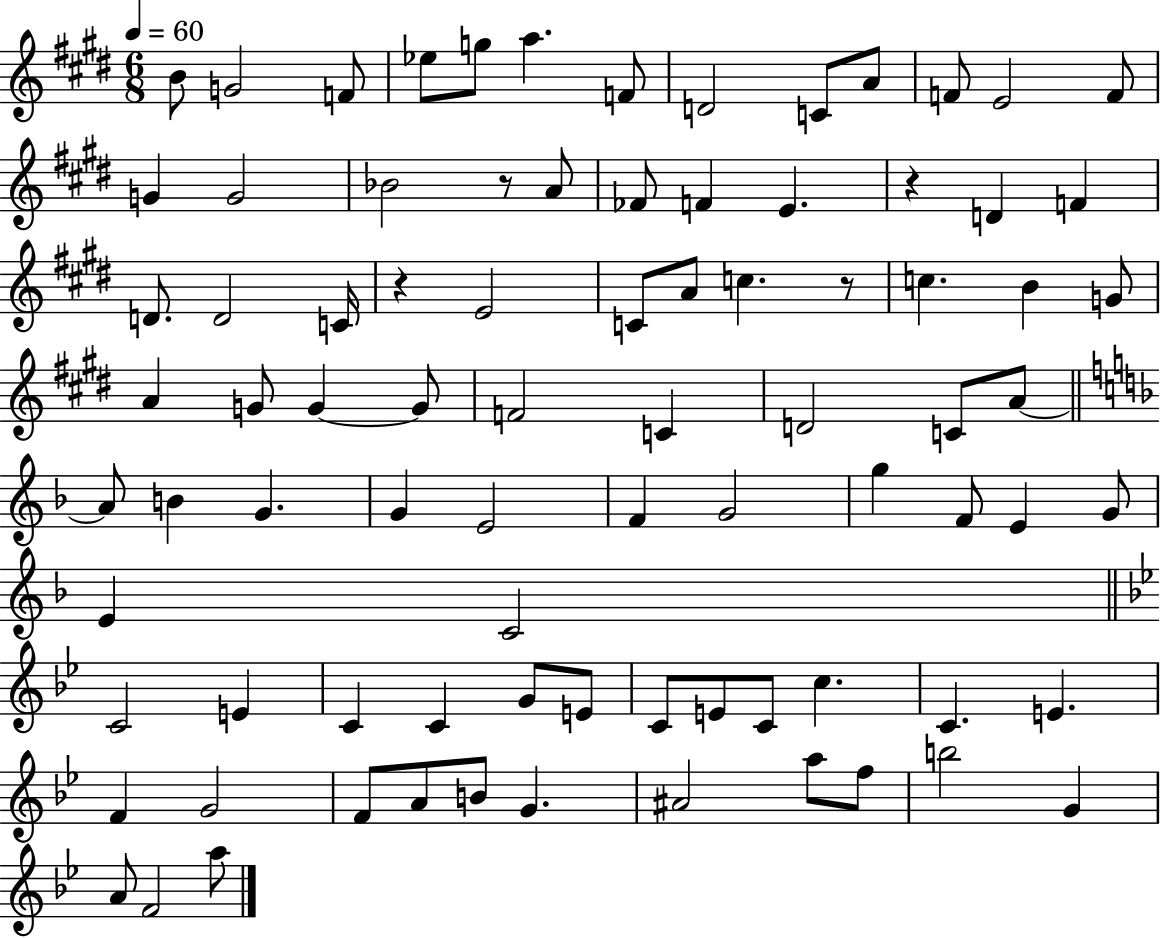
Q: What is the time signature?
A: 6/8